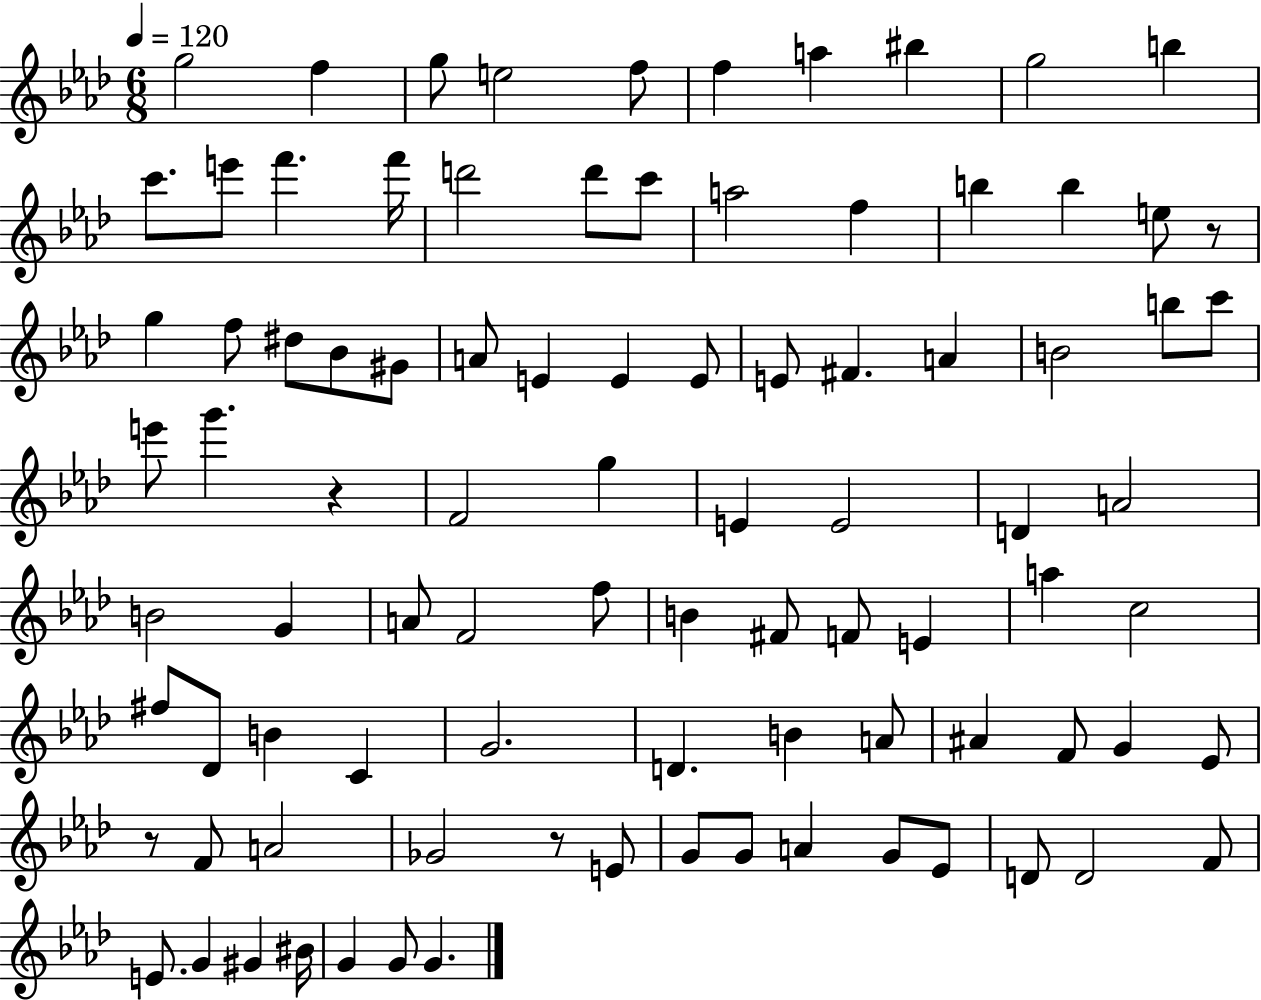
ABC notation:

X:1
T:
M:6/8
L:1/8
Q:1/4=120
K:Ab
g4 f2 | g =e4 f | f2 =a2 ^b2 | g4 =b2 |
c'3/2 =e' f'3 f'/2 | =d'4 =d' c' | =a4 f2 | =b2 =b2 =e z |
g2 f ^d B ^G | =A =E2 =E2 =E | =E ^F3 =A2 | =B4 =b c' |
=e' g'3 z2 | F4 g2 | =E2 =E4 | =D2 =A4 |
=B4 G2 | =A F4 f | =B2 ^F =F =E2 | =a2 c4 |
^f D =B2 C2 | G6 | =D3 =B2 =A | ^A2 F G2 E |
z F =A4 | _G4 z =E | G G =A2 G E | =D =D4 F |
=E3/2 G2 ^G2 ^B/2 | G2 G G3 |]